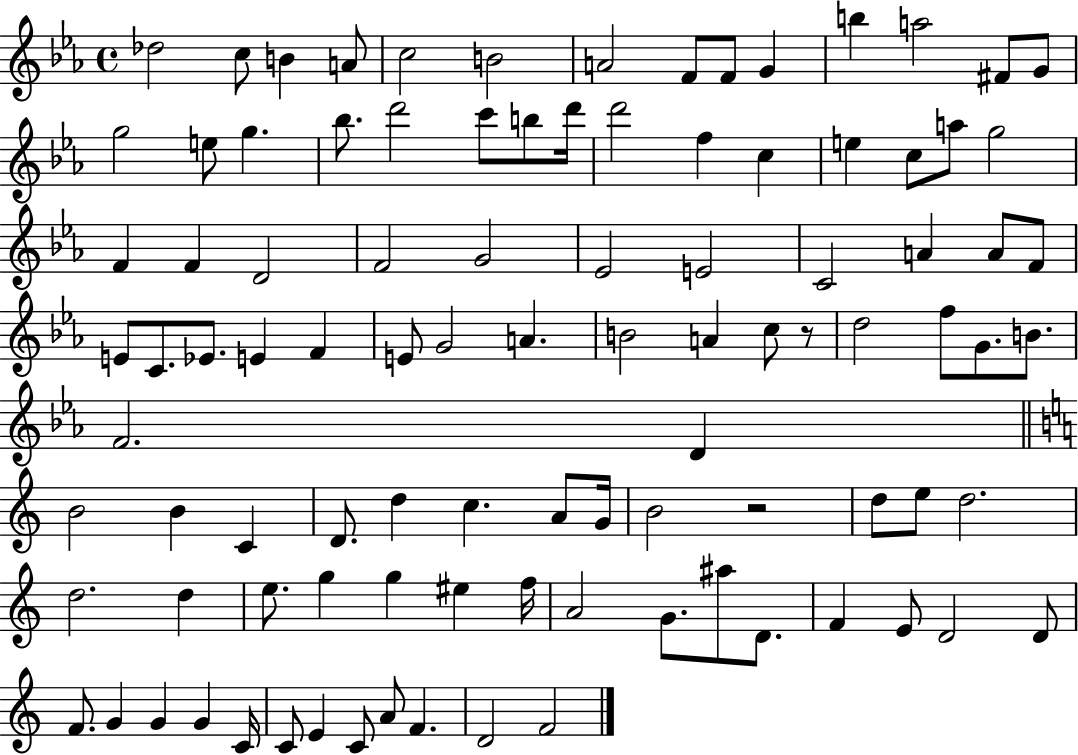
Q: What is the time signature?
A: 4/4